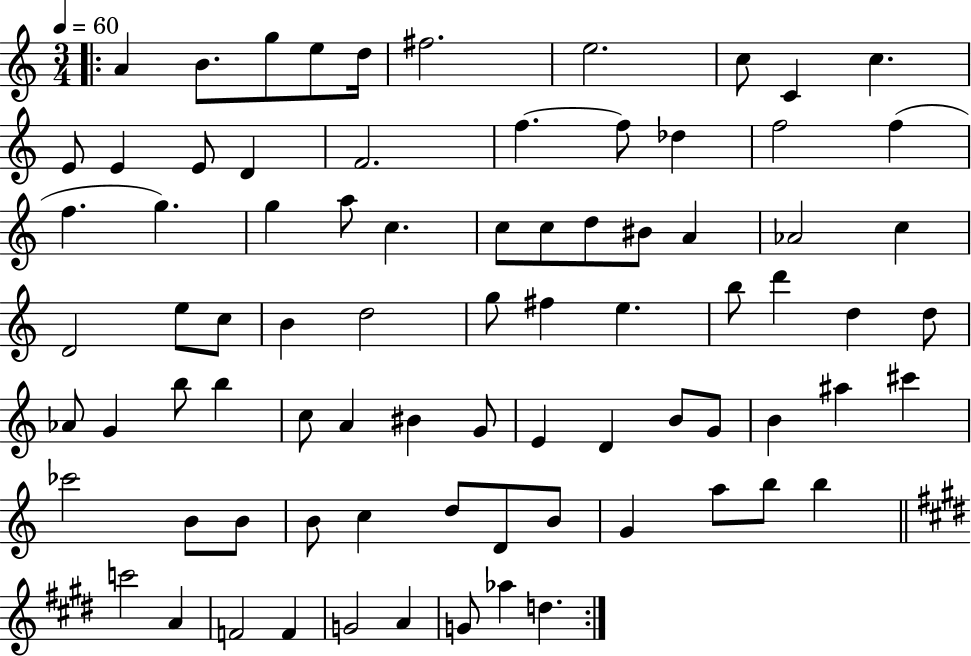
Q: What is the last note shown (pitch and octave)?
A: D5